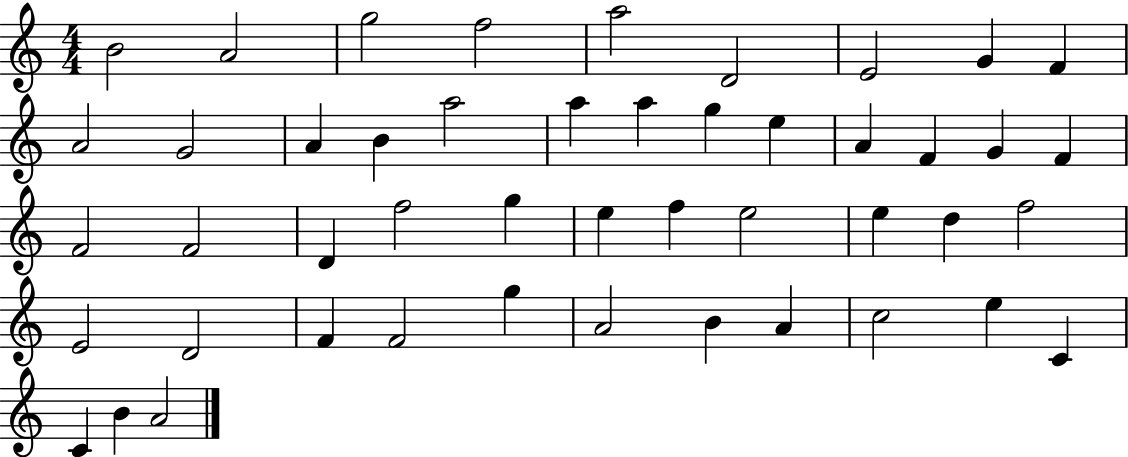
{
  \clef treble
  \numericTimeSignature
  \time 4/4
  \key c \major
  b'2 a'2 | g''2 f''2 | a''2 d'2 | e'2 g'4 f'4 | \break a'2 g'2 | a'4 b'4 a''2 | a''4 a''4 g''4 e''4 | a'4 f'4 g'4 f'4 | \break f'2 f'2 | d'4 f''2 g''4 | e''4 f''4 e''2 | e''4 d''4 f''2 | \break e'2 d'2 | f'4 f'2 g''4 | a'2 b'4 a'4 | c''2 e''4 c'4 | \break c'4 b'4 a'2 | \bar "|."
}